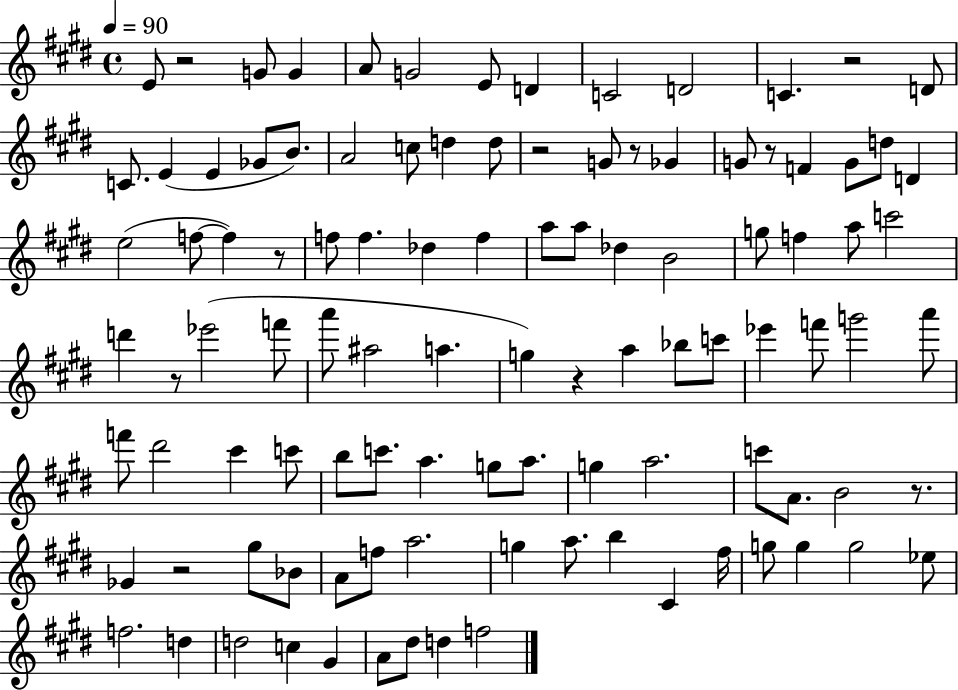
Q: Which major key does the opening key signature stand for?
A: E major